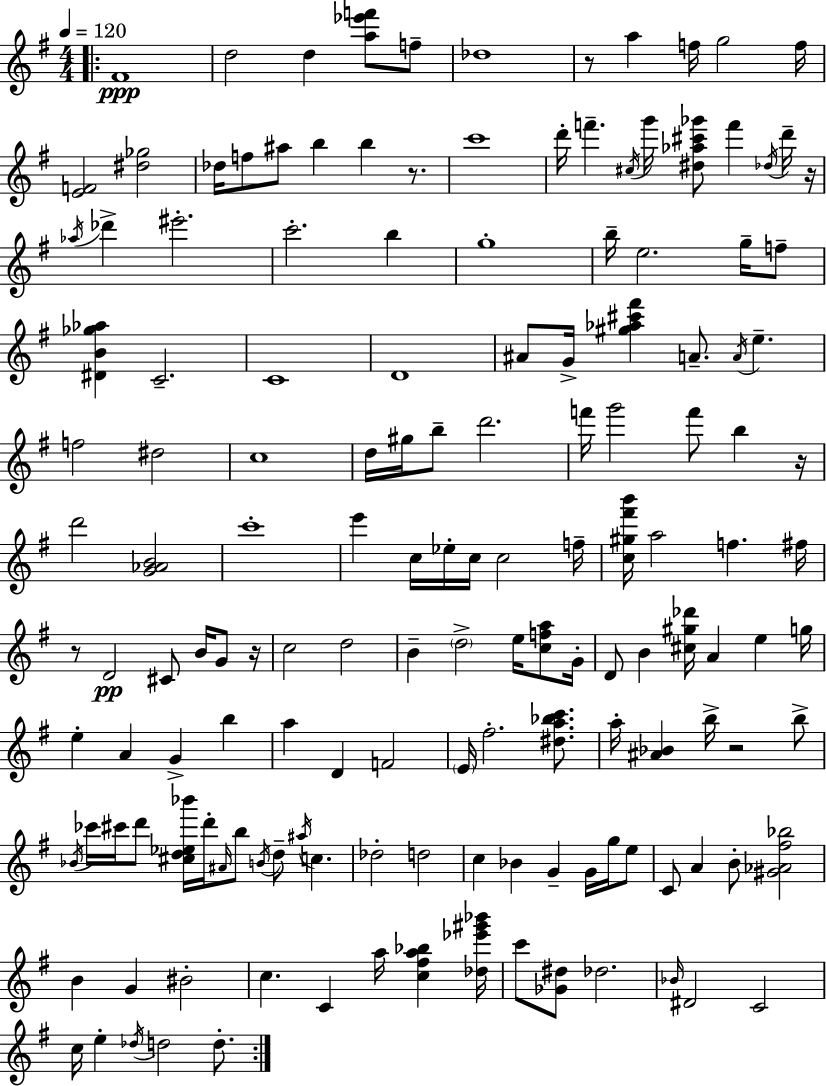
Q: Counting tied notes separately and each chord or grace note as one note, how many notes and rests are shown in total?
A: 151